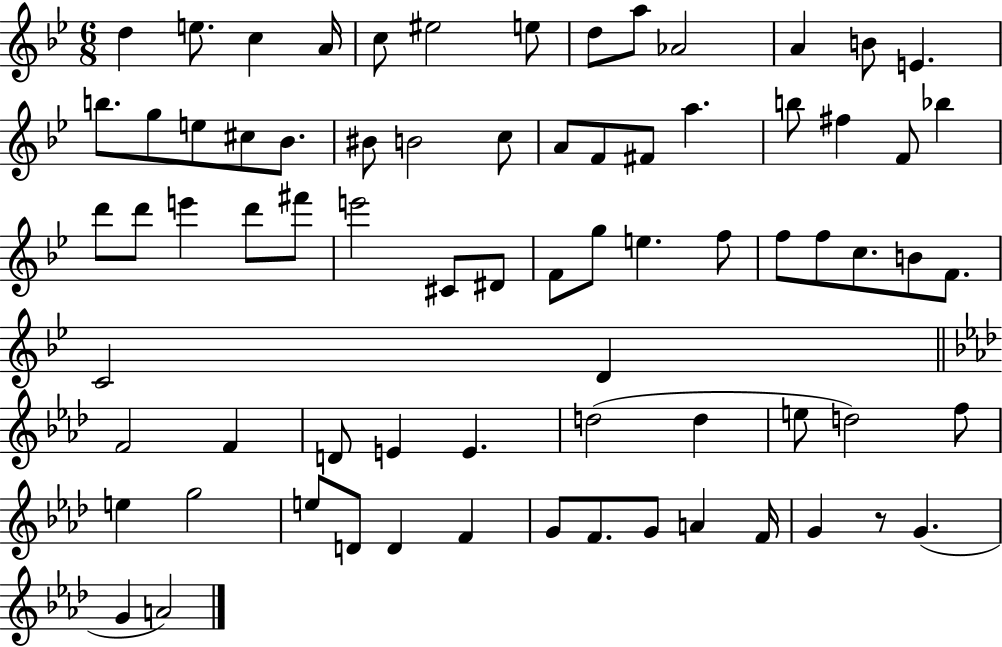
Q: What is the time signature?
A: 6/8